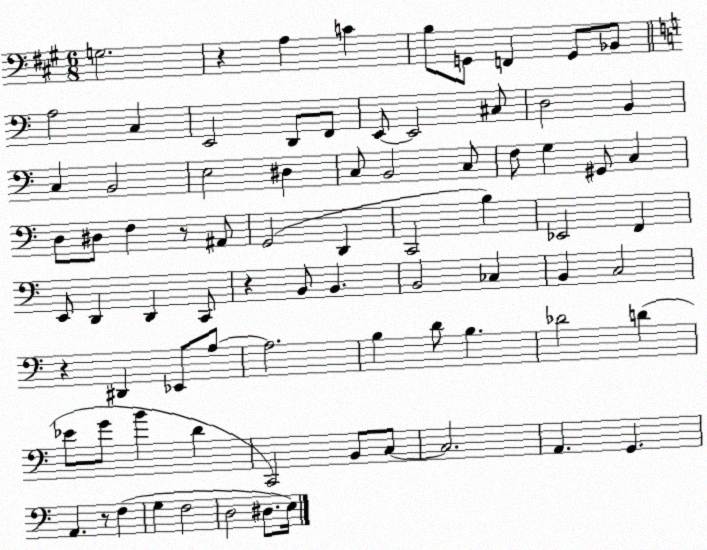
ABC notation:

X:1
T:
M:6/8
L:1/8
K:A clef=bass
=G,6 | z2 A,2 =C2 | B, =G,, =F,,2 =G,, _B,, ||
K:C clef=bass
A,4 C,2 | E,,4 D,, F,, | E,,- E,,4 ^C, | D,4 B,,2 |
C,2 B,,4 | E,4 ^D,2 | C, B,,4 C, | F, G,2 ^G,, C,2 |
D, ^D, F,2 z ^A,, | (G,,4 D,,2 | C,,4 B,2) | _E,,4 F,,2 |
E,, D,,2 D,,2 C,, | z2 B,, B,,3 | B,,4 _C,2 | B,,2 C,4 |
z2 ^D,,2 _E,, A,- | A,6 | B,2 D B,3 | _D4 (=D2 |
_E G B2 D2 | C,,4) B,, C,- | C,6 | A,,3 G,,3 |
A,,3 z (F,2 | G,2 F,4 | D,4 ^D,3/2 E,/2) |]